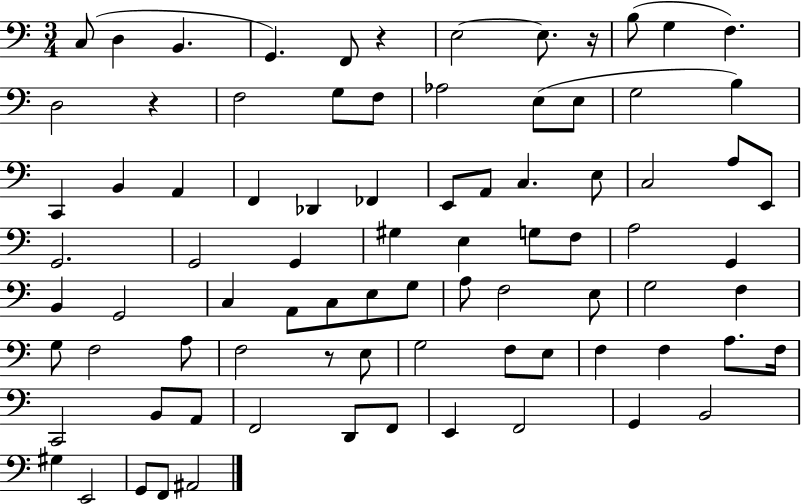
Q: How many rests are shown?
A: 4